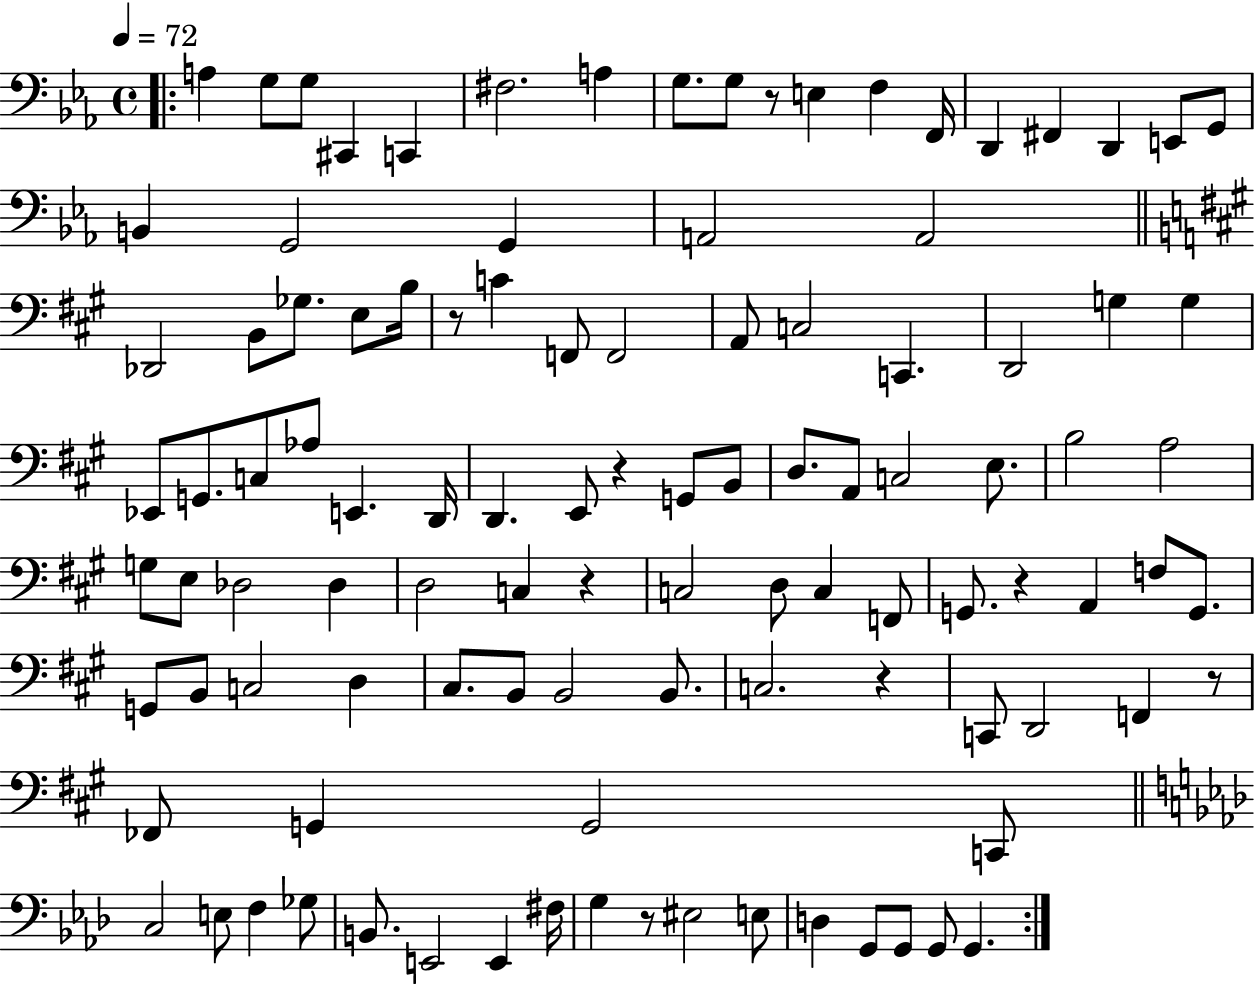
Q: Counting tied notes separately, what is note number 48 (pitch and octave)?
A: A2